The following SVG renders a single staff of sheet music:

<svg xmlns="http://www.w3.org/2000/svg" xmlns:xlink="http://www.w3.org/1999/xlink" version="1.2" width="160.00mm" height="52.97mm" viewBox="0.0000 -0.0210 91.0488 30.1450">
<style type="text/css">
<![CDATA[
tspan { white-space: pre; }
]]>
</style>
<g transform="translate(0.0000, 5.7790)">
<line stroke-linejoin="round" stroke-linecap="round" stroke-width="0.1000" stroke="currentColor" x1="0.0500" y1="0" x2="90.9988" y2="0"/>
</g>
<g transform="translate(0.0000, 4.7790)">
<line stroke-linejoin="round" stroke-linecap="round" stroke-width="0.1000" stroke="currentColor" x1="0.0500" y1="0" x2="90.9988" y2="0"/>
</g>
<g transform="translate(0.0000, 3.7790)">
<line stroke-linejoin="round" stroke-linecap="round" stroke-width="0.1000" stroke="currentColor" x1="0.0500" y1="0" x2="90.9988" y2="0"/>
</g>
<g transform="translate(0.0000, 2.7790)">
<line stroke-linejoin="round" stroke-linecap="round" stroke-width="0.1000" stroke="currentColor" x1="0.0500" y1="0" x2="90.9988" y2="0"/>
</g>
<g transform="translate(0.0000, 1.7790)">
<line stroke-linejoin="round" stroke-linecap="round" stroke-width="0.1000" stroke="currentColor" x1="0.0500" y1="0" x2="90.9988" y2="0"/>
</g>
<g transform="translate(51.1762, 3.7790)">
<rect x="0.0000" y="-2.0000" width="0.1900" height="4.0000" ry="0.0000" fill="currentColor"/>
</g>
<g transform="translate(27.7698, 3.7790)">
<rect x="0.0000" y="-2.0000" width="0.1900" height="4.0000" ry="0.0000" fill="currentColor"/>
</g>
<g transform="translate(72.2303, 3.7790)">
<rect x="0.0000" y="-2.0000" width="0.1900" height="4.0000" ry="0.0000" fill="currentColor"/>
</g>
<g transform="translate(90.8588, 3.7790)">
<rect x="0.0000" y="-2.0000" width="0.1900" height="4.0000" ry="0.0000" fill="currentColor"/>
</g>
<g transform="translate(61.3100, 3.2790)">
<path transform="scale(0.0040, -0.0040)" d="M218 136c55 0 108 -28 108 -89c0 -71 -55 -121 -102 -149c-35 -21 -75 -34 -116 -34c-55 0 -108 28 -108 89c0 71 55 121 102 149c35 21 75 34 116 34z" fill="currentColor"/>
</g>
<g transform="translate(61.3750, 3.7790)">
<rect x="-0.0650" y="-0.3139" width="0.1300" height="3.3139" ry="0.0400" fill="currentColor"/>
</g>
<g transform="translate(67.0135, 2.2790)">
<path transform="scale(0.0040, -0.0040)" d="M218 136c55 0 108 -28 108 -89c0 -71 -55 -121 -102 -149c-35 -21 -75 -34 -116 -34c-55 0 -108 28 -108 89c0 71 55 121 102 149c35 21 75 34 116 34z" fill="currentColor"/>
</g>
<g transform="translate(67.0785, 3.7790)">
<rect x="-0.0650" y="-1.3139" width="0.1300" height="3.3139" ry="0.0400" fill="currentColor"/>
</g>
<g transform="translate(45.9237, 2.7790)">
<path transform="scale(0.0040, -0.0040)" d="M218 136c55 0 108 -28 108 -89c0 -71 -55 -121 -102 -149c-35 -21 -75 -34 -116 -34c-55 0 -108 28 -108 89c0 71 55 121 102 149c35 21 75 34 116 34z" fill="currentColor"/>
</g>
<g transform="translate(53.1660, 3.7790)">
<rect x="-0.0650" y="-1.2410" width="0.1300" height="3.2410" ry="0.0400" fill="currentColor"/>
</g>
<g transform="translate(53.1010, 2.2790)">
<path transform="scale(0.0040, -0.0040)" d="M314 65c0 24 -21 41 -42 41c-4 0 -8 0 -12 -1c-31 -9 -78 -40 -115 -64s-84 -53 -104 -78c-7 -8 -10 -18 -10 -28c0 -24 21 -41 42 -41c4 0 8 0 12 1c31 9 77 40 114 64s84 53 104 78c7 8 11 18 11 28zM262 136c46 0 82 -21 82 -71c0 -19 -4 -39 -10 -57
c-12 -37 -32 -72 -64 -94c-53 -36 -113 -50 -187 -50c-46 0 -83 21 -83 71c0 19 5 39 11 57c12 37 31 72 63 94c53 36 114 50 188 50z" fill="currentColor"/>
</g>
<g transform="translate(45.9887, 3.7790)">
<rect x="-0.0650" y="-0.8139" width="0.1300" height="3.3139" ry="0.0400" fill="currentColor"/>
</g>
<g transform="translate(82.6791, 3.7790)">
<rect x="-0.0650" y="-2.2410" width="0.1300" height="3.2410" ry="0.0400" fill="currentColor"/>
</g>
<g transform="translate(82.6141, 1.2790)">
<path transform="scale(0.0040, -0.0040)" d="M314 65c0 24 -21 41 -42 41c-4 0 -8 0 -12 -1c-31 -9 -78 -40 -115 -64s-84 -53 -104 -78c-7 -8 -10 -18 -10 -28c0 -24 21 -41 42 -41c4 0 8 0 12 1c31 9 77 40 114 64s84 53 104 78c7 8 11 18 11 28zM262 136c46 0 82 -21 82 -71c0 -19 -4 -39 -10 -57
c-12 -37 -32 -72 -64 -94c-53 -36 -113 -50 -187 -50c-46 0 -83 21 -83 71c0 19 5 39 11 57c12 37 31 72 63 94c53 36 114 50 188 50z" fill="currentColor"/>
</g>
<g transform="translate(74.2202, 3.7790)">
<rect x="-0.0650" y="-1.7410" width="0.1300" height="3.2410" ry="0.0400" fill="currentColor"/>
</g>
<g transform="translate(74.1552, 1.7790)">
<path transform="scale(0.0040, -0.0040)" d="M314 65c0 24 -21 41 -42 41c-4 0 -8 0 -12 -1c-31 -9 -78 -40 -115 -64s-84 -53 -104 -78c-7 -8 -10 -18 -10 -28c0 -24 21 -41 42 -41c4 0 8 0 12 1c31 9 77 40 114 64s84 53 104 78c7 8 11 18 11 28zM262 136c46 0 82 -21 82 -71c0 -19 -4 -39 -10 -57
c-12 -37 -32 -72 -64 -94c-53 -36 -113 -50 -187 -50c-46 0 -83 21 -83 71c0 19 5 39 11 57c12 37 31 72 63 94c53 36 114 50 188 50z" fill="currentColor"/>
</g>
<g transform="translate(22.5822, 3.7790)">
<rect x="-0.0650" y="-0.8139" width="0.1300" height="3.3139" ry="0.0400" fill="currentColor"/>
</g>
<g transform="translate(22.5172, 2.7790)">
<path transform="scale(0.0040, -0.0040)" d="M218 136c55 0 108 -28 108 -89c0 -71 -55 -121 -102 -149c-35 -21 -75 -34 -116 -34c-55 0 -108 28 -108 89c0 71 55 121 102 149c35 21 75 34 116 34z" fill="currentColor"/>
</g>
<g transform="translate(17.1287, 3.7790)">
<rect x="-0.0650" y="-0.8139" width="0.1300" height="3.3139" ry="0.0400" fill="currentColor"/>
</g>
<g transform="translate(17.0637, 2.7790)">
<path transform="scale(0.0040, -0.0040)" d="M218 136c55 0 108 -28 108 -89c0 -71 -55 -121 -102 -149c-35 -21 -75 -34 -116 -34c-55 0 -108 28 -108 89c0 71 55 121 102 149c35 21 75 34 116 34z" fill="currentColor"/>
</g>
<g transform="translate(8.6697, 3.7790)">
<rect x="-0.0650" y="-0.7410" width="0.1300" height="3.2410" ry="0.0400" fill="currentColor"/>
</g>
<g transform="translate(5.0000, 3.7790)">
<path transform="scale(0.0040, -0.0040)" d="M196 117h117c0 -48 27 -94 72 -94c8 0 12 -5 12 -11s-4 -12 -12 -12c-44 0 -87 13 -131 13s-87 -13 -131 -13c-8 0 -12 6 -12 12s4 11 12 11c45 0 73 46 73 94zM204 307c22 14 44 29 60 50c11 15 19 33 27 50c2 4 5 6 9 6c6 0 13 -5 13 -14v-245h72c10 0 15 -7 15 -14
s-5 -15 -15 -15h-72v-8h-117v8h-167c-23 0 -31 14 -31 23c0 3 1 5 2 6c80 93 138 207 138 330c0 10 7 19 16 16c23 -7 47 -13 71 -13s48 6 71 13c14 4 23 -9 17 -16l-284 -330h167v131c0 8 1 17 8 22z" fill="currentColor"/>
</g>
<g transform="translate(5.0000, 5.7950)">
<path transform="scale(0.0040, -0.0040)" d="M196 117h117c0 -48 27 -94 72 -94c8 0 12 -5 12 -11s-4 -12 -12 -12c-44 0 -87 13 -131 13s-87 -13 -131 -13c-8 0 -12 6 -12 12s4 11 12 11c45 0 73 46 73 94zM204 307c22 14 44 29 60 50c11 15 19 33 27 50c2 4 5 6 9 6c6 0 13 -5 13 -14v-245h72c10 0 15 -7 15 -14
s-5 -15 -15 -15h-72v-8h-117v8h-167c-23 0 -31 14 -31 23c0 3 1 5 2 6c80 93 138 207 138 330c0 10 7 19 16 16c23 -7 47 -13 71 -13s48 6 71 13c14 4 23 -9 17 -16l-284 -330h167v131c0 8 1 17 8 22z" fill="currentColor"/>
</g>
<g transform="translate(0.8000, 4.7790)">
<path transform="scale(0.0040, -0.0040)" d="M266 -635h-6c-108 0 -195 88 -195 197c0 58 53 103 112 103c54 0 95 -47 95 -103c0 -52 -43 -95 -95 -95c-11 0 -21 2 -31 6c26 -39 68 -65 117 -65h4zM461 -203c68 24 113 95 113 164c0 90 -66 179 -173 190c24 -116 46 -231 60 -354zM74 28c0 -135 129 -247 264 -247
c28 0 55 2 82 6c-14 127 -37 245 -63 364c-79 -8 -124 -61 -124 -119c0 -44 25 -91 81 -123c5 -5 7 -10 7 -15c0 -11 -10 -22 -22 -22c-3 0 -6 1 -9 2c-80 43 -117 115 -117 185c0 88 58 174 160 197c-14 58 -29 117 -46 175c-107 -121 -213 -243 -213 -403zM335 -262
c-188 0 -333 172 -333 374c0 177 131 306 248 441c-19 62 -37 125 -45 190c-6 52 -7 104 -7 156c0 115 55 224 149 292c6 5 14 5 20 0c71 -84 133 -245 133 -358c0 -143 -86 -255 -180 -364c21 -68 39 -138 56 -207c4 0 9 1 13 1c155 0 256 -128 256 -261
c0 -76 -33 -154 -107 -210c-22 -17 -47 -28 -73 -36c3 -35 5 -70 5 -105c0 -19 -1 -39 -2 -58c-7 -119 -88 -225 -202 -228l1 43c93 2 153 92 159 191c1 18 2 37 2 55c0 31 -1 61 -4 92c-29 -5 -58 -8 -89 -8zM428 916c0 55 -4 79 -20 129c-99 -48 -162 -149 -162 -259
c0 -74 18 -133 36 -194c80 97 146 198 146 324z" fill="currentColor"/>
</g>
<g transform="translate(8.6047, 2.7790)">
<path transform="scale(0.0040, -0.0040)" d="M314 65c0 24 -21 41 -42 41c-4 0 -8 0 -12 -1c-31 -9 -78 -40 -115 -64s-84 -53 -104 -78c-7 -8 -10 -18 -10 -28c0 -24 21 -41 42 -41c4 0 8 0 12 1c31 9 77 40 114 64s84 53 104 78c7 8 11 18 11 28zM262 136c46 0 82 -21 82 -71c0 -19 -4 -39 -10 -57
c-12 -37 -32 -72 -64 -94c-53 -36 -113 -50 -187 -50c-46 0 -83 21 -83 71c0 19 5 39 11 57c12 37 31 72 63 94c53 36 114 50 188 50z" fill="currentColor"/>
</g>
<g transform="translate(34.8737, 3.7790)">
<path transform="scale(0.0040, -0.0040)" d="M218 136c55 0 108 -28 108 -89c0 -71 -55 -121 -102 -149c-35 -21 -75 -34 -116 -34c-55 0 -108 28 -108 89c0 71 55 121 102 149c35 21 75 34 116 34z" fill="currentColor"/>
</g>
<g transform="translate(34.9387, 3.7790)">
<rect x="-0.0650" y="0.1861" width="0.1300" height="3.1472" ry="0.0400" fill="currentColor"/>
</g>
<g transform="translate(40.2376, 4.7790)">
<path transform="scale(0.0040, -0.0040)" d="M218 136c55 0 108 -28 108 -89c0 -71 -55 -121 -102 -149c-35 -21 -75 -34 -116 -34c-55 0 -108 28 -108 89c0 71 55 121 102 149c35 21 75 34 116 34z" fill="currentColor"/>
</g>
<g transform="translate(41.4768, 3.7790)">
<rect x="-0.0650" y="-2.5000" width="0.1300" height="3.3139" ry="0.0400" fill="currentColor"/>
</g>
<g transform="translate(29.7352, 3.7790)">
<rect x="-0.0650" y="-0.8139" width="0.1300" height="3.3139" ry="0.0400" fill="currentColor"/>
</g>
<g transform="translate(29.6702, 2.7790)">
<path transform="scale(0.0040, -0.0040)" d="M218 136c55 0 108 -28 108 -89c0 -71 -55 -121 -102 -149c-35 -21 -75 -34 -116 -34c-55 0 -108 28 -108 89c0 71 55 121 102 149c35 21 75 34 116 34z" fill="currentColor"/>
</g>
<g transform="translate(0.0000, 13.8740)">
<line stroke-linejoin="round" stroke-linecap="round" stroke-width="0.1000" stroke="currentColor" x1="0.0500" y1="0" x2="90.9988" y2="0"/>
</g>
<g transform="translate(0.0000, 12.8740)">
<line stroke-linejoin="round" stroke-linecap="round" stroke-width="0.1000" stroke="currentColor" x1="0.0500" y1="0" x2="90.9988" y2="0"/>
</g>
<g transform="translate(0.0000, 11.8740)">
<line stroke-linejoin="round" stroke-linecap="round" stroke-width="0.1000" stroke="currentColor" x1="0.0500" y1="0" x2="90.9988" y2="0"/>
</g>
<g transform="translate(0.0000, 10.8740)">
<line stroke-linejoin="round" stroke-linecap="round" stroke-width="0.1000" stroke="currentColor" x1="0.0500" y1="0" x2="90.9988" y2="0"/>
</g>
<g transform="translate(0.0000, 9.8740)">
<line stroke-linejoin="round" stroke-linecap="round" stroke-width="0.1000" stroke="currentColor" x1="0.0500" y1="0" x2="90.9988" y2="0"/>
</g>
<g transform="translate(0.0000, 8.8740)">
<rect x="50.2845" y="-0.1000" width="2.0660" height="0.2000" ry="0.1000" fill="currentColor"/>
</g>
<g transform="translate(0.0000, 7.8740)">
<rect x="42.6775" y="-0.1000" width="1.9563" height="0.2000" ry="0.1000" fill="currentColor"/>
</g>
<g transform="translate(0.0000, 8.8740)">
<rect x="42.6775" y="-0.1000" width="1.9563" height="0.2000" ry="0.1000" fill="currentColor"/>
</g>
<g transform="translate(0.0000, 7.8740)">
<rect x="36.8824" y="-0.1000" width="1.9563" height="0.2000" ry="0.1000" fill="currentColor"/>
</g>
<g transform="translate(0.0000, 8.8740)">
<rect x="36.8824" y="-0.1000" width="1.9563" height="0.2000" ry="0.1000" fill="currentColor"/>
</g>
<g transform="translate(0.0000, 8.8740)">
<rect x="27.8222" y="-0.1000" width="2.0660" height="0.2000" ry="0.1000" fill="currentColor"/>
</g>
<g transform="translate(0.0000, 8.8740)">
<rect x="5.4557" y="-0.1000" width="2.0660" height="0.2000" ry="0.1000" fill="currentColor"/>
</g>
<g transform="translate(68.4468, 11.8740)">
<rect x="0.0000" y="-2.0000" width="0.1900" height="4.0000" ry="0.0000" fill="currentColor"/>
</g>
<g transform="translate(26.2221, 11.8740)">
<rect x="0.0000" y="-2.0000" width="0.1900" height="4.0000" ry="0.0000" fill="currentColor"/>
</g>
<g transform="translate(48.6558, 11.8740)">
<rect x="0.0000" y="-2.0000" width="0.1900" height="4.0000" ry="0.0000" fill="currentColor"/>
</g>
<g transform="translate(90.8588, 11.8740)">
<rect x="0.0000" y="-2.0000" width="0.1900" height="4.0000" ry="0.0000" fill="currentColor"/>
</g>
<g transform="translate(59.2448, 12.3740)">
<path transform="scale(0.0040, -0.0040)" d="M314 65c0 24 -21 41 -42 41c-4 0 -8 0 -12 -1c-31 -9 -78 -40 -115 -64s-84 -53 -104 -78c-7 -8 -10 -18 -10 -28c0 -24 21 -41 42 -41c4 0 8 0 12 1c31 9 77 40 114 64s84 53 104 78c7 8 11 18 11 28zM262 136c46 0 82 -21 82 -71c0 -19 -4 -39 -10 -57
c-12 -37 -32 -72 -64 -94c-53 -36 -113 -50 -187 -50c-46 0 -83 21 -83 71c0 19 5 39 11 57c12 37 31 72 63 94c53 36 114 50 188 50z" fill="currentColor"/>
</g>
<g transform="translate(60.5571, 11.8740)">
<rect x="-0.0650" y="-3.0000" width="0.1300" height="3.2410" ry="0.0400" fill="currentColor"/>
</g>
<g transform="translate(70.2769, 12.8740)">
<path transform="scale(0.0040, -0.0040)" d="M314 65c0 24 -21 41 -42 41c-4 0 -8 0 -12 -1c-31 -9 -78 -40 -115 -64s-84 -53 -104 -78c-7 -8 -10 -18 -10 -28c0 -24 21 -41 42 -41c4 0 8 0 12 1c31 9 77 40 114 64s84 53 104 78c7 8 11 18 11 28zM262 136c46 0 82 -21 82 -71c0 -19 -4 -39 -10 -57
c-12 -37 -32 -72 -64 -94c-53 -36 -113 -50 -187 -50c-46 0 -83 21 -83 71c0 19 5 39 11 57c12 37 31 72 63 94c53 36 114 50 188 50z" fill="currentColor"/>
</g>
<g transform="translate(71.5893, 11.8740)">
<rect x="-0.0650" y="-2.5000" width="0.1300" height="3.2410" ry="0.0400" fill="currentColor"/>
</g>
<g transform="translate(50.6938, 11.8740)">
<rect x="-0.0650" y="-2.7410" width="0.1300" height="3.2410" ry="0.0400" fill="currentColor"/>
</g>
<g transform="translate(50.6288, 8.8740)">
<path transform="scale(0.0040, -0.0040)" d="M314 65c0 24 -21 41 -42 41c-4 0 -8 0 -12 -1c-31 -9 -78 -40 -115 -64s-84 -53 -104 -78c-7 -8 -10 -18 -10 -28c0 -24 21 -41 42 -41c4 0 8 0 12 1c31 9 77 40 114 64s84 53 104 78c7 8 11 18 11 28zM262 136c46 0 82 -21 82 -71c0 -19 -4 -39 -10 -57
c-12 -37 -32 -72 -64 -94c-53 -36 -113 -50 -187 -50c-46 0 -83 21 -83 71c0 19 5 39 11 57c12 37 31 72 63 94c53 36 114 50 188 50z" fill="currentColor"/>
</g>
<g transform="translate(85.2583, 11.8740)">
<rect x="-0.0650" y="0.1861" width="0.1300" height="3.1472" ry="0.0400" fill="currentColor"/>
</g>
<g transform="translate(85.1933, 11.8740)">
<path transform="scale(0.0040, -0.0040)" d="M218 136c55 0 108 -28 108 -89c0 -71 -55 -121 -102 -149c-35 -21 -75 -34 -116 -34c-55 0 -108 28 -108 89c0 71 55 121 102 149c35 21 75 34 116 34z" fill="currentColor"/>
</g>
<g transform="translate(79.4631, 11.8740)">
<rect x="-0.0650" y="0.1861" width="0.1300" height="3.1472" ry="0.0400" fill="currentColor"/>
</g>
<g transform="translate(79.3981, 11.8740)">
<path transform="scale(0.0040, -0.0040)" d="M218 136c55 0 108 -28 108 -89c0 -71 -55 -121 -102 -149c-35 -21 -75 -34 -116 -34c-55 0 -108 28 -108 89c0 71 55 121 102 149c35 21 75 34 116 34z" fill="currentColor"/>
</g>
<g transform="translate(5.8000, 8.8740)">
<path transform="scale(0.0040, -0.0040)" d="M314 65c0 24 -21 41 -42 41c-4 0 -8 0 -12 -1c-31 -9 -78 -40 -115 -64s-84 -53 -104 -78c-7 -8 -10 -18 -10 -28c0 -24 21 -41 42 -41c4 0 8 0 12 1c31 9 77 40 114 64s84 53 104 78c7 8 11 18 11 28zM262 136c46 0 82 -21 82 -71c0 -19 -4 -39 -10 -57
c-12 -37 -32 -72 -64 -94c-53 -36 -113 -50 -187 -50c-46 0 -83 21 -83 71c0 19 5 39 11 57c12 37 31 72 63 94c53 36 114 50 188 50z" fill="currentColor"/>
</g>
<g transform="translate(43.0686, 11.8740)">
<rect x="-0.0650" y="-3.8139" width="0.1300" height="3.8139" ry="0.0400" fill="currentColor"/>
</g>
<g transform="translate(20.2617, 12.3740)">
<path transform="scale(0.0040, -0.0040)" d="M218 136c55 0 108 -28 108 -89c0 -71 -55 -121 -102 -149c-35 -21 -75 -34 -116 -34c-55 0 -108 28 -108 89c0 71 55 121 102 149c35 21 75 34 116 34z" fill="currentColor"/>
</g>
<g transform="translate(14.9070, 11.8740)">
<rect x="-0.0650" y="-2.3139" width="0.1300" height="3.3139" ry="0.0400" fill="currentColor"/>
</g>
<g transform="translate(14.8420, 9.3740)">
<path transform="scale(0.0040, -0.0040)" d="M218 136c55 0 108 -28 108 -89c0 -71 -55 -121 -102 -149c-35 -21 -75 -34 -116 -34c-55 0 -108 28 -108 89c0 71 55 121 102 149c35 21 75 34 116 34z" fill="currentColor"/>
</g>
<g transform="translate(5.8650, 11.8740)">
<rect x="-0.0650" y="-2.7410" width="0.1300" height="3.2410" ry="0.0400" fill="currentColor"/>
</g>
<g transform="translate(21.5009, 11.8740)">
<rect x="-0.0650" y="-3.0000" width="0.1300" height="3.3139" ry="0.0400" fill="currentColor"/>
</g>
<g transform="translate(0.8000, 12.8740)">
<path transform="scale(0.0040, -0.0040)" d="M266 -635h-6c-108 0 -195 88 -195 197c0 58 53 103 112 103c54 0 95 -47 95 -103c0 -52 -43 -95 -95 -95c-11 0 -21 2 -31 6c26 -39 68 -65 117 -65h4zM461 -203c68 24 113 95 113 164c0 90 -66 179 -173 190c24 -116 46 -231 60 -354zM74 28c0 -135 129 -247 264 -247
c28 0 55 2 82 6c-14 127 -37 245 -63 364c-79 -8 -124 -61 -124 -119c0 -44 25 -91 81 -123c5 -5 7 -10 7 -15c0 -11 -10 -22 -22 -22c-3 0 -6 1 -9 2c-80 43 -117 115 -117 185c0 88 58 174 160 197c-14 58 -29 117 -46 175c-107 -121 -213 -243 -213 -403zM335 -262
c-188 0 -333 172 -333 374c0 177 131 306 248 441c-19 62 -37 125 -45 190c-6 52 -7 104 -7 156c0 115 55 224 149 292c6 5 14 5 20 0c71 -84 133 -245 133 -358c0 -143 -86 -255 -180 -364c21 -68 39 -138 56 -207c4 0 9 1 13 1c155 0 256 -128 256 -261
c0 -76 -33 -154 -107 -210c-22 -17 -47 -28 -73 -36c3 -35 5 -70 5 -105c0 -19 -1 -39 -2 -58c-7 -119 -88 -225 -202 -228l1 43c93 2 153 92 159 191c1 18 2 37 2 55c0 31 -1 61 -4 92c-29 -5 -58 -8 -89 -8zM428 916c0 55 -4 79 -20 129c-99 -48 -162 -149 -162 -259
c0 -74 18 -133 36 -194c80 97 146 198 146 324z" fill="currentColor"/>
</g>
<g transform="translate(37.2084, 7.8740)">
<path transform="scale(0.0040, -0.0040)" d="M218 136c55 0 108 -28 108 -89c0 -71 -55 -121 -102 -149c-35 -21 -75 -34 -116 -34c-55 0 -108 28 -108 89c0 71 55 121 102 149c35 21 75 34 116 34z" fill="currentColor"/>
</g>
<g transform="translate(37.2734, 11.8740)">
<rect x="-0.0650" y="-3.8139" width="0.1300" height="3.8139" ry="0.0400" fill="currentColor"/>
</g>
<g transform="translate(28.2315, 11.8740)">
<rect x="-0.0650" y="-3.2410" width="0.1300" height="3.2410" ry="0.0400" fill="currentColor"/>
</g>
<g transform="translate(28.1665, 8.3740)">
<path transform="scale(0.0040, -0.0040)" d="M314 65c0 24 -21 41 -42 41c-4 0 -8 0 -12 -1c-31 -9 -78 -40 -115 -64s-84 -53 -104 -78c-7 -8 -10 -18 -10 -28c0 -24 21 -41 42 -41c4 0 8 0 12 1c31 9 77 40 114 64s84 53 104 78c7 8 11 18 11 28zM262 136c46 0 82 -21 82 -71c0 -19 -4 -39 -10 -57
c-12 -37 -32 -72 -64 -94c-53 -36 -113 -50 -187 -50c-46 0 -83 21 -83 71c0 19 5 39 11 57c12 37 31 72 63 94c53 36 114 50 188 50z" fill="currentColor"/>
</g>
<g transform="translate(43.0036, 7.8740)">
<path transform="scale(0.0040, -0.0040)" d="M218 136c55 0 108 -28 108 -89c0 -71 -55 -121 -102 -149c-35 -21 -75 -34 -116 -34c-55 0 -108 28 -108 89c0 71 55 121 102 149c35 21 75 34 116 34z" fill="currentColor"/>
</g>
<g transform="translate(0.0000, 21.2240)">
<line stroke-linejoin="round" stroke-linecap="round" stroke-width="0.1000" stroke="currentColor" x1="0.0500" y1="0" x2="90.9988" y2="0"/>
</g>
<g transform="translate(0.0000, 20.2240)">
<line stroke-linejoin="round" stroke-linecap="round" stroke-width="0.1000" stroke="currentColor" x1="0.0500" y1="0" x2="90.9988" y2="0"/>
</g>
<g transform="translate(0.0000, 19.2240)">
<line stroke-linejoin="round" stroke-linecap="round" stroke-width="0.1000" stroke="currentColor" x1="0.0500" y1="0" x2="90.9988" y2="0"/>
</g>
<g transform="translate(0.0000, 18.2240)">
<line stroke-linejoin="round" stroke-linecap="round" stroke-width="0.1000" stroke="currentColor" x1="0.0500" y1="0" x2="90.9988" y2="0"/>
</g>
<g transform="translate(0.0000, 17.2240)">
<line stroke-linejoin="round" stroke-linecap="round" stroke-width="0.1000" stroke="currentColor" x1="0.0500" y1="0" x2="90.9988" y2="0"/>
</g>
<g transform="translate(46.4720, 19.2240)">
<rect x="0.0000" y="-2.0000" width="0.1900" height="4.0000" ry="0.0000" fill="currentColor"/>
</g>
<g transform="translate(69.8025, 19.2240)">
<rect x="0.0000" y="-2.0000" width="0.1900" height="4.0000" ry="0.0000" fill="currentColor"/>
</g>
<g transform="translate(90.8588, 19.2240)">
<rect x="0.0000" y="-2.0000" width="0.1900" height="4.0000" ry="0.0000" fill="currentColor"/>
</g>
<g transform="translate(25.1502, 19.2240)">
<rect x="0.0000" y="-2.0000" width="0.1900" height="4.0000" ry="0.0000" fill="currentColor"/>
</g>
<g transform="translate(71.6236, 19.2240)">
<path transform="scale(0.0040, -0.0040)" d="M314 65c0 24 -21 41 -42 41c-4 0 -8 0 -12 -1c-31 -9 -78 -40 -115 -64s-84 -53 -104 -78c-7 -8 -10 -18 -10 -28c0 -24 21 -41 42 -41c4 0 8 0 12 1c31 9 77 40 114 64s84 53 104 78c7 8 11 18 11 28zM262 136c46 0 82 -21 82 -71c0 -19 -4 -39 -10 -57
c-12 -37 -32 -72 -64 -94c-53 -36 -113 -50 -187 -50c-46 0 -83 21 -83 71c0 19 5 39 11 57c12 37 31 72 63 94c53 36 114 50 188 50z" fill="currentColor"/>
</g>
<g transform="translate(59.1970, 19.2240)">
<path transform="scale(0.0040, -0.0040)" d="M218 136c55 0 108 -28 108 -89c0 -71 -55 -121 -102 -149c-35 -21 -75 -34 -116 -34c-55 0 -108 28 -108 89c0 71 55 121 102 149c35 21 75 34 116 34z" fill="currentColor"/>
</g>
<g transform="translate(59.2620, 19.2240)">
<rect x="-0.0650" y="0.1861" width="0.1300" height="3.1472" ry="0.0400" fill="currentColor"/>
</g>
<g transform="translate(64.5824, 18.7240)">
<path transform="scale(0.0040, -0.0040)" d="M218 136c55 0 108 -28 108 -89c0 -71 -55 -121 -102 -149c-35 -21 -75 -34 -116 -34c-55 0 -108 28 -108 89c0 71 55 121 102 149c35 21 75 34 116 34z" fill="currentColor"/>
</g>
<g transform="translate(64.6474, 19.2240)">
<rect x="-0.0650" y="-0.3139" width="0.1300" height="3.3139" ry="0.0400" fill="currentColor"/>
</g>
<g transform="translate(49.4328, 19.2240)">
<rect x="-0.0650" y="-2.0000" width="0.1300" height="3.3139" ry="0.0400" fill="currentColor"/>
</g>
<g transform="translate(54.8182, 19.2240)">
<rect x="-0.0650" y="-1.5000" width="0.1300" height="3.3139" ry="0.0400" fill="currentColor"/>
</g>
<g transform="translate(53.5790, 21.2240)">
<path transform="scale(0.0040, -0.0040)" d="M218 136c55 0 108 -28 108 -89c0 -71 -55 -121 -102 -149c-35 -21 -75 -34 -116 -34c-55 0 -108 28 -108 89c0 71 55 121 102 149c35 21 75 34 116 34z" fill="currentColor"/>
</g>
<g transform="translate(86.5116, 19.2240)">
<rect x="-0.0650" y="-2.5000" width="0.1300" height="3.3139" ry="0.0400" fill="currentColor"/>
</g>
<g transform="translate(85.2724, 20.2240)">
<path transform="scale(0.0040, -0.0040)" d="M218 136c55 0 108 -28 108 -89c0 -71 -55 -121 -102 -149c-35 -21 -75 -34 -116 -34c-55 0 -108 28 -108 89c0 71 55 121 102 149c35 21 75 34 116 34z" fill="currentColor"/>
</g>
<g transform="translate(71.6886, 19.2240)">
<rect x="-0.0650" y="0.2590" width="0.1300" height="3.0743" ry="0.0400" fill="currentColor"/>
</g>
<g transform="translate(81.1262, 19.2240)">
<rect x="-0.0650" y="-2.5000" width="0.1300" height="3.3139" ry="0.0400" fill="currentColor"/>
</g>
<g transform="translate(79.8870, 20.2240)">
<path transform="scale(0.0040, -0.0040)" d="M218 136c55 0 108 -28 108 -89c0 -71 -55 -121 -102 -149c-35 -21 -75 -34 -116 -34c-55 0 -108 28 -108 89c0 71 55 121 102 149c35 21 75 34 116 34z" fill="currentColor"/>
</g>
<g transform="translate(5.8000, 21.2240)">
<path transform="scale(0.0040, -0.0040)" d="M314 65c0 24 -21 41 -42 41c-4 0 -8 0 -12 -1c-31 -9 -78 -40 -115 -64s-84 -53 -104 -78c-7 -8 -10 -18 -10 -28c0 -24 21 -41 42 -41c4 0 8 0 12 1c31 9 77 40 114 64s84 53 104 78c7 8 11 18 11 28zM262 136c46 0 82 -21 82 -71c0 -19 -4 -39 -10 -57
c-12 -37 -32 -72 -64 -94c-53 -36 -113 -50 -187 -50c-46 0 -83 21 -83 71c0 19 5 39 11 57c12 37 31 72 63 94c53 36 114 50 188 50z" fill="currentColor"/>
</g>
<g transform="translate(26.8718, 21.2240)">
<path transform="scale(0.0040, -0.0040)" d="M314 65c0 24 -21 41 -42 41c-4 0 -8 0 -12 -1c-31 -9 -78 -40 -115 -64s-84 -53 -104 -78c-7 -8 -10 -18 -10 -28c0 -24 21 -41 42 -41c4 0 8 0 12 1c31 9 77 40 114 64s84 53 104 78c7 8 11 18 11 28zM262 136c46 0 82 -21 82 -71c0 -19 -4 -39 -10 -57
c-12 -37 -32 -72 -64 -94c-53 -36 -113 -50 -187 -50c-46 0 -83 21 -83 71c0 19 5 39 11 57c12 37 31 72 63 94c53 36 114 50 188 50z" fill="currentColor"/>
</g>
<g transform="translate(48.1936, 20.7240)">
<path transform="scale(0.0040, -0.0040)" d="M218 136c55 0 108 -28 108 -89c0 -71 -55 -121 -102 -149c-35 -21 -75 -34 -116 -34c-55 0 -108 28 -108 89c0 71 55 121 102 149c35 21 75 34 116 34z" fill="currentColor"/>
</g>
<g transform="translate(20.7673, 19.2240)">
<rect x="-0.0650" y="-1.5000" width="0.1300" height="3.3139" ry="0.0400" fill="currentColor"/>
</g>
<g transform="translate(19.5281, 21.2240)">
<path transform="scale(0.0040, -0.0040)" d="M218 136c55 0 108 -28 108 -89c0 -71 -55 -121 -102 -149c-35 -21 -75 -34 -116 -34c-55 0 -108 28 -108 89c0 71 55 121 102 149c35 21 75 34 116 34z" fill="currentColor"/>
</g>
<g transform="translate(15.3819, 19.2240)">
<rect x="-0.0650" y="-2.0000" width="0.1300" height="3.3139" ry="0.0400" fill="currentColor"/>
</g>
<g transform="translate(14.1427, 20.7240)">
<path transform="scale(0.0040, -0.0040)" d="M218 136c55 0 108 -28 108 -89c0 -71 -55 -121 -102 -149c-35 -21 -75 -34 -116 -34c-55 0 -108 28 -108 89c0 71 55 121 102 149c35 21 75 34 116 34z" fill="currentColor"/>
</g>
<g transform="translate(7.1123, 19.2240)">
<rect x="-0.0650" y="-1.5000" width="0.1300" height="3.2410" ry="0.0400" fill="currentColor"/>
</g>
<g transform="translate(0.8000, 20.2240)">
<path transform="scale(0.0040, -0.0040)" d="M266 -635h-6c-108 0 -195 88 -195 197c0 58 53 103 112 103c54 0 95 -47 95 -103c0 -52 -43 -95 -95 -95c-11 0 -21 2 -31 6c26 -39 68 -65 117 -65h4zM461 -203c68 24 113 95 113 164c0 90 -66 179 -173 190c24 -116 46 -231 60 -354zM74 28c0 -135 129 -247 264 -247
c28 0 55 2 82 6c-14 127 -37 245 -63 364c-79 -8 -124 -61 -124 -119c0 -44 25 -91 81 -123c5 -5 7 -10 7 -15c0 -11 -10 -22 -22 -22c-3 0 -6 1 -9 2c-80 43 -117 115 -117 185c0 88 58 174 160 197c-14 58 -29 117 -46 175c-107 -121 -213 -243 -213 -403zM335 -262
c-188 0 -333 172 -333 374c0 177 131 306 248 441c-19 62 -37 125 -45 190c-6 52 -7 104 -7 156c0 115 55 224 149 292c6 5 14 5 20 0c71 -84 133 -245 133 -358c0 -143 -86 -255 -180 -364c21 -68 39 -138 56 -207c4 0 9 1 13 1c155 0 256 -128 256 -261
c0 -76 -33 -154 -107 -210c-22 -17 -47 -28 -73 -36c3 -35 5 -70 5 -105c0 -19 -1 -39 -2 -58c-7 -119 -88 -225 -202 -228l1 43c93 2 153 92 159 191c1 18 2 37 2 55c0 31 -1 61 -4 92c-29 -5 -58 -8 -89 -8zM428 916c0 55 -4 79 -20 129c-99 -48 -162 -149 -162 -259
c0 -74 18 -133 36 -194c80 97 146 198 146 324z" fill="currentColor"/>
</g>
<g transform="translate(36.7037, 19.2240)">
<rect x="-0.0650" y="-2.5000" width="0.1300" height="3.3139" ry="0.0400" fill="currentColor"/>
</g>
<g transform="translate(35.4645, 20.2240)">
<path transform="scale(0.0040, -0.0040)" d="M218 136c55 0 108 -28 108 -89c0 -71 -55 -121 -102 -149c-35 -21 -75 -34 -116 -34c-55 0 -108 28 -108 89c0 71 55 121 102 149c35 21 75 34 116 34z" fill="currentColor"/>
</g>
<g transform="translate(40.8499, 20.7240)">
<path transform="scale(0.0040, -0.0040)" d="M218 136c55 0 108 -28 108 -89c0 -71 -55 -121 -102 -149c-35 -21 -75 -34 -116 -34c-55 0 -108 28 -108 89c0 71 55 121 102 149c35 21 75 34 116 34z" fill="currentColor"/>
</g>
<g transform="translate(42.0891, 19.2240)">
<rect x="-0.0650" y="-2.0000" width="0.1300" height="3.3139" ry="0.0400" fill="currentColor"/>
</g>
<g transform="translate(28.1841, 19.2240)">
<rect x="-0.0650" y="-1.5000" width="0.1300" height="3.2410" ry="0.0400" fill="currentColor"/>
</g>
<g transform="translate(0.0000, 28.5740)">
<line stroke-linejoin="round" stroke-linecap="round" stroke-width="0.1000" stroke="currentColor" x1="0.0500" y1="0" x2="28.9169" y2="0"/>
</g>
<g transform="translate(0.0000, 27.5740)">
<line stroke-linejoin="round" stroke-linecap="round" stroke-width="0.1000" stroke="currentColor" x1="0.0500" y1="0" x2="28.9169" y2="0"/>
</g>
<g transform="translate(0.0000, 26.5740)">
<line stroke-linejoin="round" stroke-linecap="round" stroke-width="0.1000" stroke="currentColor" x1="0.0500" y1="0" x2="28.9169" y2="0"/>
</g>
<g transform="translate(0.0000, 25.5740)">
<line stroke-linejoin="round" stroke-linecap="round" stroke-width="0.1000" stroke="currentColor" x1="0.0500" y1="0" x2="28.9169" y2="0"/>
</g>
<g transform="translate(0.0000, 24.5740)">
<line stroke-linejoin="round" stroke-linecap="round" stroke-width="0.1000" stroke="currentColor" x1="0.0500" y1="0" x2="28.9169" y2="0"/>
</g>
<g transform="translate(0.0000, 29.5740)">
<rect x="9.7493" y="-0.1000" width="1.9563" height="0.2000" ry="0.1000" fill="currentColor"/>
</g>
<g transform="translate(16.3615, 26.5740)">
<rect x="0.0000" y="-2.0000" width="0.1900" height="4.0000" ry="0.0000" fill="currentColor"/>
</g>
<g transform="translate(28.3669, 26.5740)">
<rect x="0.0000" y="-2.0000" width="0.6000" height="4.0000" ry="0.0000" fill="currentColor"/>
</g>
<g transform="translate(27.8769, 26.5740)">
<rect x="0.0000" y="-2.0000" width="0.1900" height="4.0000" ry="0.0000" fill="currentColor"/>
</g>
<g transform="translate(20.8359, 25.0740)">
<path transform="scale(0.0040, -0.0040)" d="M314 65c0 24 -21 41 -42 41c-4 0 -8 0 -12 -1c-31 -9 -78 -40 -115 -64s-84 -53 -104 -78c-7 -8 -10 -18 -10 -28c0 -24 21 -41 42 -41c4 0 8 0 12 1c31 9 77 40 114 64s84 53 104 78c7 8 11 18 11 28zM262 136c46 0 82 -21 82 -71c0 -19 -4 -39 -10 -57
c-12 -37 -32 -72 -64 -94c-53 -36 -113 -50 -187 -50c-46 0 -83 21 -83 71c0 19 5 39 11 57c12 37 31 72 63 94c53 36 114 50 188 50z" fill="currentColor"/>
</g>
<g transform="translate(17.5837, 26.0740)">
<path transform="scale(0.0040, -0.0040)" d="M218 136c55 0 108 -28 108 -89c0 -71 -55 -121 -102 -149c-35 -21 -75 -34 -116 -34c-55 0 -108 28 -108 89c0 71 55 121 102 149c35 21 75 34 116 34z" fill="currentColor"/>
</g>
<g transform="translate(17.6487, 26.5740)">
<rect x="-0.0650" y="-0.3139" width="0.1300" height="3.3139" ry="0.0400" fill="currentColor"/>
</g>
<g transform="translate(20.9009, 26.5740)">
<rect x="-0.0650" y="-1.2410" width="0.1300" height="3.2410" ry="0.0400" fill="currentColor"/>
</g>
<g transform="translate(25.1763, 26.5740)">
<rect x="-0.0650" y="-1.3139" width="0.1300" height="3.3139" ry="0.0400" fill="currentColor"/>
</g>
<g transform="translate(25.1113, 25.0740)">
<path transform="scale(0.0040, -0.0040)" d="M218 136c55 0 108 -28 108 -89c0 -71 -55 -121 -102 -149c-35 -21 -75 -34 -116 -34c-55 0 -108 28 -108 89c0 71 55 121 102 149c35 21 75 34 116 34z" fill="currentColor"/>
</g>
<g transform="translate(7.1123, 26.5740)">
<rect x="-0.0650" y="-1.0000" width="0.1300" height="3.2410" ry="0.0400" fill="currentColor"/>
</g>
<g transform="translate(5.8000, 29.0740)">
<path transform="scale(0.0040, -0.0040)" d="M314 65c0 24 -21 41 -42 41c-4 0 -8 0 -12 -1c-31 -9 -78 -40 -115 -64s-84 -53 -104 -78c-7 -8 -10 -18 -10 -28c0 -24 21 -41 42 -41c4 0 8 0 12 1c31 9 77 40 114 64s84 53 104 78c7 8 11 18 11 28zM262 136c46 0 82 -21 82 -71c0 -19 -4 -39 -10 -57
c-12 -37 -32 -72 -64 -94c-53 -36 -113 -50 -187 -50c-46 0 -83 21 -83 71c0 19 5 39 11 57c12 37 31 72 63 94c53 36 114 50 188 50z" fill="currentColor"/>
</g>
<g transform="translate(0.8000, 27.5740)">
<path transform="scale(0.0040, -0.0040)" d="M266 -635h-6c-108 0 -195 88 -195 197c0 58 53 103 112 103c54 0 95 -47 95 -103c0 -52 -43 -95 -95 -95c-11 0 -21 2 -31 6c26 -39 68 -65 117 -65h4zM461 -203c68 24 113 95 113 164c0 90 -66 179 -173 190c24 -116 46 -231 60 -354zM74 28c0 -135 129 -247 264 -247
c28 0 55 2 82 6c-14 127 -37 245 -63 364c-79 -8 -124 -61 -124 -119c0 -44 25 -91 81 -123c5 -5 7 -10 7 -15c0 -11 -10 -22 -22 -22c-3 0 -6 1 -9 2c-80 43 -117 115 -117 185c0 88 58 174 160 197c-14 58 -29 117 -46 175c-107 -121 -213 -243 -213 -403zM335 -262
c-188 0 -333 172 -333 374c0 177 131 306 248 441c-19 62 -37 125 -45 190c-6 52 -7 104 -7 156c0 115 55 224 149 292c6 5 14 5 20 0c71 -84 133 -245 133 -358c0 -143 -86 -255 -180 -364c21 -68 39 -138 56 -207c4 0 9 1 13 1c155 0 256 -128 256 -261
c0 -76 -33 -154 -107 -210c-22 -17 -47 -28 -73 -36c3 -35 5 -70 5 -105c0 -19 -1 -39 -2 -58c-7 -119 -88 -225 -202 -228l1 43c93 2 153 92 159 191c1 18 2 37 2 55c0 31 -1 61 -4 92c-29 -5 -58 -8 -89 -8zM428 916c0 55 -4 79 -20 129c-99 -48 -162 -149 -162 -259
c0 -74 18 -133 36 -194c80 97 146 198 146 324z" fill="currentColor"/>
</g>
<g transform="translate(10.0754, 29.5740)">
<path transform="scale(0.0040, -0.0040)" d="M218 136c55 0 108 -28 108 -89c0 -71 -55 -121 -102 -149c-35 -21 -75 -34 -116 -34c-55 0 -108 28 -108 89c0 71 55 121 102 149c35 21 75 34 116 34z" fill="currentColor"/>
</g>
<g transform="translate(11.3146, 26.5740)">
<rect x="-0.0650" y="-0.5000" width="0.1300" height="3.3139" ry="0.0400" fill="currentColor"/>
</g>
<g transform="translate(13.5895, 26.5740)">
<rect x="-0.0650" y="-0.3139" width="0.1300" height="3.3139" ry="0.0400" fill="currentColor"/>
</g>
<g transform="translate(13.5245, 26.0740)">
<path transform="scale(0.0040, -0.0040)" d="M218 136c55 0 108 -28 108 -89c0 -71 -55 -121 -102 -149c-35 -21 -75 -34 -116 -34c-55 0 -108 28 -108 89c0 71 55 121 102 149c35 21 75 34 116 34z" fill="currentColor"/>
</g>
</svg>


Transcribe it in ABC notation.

X:1
T:
M:4/4
L:1/8
K:C
d4 d2 d2 | d2 B2 G2 d2 | e4 c2 e2 | f4 g4 |
a4 g2 A2 | b4 c'2 c'2 | a4 A4 | G4 B2 B2 |
E4 F2 E2 | E4 G2 F2 | F2 E2 B2 c2 | B4 G2 G2 |
D4 C2 c2 | c2 e4 e2 |]